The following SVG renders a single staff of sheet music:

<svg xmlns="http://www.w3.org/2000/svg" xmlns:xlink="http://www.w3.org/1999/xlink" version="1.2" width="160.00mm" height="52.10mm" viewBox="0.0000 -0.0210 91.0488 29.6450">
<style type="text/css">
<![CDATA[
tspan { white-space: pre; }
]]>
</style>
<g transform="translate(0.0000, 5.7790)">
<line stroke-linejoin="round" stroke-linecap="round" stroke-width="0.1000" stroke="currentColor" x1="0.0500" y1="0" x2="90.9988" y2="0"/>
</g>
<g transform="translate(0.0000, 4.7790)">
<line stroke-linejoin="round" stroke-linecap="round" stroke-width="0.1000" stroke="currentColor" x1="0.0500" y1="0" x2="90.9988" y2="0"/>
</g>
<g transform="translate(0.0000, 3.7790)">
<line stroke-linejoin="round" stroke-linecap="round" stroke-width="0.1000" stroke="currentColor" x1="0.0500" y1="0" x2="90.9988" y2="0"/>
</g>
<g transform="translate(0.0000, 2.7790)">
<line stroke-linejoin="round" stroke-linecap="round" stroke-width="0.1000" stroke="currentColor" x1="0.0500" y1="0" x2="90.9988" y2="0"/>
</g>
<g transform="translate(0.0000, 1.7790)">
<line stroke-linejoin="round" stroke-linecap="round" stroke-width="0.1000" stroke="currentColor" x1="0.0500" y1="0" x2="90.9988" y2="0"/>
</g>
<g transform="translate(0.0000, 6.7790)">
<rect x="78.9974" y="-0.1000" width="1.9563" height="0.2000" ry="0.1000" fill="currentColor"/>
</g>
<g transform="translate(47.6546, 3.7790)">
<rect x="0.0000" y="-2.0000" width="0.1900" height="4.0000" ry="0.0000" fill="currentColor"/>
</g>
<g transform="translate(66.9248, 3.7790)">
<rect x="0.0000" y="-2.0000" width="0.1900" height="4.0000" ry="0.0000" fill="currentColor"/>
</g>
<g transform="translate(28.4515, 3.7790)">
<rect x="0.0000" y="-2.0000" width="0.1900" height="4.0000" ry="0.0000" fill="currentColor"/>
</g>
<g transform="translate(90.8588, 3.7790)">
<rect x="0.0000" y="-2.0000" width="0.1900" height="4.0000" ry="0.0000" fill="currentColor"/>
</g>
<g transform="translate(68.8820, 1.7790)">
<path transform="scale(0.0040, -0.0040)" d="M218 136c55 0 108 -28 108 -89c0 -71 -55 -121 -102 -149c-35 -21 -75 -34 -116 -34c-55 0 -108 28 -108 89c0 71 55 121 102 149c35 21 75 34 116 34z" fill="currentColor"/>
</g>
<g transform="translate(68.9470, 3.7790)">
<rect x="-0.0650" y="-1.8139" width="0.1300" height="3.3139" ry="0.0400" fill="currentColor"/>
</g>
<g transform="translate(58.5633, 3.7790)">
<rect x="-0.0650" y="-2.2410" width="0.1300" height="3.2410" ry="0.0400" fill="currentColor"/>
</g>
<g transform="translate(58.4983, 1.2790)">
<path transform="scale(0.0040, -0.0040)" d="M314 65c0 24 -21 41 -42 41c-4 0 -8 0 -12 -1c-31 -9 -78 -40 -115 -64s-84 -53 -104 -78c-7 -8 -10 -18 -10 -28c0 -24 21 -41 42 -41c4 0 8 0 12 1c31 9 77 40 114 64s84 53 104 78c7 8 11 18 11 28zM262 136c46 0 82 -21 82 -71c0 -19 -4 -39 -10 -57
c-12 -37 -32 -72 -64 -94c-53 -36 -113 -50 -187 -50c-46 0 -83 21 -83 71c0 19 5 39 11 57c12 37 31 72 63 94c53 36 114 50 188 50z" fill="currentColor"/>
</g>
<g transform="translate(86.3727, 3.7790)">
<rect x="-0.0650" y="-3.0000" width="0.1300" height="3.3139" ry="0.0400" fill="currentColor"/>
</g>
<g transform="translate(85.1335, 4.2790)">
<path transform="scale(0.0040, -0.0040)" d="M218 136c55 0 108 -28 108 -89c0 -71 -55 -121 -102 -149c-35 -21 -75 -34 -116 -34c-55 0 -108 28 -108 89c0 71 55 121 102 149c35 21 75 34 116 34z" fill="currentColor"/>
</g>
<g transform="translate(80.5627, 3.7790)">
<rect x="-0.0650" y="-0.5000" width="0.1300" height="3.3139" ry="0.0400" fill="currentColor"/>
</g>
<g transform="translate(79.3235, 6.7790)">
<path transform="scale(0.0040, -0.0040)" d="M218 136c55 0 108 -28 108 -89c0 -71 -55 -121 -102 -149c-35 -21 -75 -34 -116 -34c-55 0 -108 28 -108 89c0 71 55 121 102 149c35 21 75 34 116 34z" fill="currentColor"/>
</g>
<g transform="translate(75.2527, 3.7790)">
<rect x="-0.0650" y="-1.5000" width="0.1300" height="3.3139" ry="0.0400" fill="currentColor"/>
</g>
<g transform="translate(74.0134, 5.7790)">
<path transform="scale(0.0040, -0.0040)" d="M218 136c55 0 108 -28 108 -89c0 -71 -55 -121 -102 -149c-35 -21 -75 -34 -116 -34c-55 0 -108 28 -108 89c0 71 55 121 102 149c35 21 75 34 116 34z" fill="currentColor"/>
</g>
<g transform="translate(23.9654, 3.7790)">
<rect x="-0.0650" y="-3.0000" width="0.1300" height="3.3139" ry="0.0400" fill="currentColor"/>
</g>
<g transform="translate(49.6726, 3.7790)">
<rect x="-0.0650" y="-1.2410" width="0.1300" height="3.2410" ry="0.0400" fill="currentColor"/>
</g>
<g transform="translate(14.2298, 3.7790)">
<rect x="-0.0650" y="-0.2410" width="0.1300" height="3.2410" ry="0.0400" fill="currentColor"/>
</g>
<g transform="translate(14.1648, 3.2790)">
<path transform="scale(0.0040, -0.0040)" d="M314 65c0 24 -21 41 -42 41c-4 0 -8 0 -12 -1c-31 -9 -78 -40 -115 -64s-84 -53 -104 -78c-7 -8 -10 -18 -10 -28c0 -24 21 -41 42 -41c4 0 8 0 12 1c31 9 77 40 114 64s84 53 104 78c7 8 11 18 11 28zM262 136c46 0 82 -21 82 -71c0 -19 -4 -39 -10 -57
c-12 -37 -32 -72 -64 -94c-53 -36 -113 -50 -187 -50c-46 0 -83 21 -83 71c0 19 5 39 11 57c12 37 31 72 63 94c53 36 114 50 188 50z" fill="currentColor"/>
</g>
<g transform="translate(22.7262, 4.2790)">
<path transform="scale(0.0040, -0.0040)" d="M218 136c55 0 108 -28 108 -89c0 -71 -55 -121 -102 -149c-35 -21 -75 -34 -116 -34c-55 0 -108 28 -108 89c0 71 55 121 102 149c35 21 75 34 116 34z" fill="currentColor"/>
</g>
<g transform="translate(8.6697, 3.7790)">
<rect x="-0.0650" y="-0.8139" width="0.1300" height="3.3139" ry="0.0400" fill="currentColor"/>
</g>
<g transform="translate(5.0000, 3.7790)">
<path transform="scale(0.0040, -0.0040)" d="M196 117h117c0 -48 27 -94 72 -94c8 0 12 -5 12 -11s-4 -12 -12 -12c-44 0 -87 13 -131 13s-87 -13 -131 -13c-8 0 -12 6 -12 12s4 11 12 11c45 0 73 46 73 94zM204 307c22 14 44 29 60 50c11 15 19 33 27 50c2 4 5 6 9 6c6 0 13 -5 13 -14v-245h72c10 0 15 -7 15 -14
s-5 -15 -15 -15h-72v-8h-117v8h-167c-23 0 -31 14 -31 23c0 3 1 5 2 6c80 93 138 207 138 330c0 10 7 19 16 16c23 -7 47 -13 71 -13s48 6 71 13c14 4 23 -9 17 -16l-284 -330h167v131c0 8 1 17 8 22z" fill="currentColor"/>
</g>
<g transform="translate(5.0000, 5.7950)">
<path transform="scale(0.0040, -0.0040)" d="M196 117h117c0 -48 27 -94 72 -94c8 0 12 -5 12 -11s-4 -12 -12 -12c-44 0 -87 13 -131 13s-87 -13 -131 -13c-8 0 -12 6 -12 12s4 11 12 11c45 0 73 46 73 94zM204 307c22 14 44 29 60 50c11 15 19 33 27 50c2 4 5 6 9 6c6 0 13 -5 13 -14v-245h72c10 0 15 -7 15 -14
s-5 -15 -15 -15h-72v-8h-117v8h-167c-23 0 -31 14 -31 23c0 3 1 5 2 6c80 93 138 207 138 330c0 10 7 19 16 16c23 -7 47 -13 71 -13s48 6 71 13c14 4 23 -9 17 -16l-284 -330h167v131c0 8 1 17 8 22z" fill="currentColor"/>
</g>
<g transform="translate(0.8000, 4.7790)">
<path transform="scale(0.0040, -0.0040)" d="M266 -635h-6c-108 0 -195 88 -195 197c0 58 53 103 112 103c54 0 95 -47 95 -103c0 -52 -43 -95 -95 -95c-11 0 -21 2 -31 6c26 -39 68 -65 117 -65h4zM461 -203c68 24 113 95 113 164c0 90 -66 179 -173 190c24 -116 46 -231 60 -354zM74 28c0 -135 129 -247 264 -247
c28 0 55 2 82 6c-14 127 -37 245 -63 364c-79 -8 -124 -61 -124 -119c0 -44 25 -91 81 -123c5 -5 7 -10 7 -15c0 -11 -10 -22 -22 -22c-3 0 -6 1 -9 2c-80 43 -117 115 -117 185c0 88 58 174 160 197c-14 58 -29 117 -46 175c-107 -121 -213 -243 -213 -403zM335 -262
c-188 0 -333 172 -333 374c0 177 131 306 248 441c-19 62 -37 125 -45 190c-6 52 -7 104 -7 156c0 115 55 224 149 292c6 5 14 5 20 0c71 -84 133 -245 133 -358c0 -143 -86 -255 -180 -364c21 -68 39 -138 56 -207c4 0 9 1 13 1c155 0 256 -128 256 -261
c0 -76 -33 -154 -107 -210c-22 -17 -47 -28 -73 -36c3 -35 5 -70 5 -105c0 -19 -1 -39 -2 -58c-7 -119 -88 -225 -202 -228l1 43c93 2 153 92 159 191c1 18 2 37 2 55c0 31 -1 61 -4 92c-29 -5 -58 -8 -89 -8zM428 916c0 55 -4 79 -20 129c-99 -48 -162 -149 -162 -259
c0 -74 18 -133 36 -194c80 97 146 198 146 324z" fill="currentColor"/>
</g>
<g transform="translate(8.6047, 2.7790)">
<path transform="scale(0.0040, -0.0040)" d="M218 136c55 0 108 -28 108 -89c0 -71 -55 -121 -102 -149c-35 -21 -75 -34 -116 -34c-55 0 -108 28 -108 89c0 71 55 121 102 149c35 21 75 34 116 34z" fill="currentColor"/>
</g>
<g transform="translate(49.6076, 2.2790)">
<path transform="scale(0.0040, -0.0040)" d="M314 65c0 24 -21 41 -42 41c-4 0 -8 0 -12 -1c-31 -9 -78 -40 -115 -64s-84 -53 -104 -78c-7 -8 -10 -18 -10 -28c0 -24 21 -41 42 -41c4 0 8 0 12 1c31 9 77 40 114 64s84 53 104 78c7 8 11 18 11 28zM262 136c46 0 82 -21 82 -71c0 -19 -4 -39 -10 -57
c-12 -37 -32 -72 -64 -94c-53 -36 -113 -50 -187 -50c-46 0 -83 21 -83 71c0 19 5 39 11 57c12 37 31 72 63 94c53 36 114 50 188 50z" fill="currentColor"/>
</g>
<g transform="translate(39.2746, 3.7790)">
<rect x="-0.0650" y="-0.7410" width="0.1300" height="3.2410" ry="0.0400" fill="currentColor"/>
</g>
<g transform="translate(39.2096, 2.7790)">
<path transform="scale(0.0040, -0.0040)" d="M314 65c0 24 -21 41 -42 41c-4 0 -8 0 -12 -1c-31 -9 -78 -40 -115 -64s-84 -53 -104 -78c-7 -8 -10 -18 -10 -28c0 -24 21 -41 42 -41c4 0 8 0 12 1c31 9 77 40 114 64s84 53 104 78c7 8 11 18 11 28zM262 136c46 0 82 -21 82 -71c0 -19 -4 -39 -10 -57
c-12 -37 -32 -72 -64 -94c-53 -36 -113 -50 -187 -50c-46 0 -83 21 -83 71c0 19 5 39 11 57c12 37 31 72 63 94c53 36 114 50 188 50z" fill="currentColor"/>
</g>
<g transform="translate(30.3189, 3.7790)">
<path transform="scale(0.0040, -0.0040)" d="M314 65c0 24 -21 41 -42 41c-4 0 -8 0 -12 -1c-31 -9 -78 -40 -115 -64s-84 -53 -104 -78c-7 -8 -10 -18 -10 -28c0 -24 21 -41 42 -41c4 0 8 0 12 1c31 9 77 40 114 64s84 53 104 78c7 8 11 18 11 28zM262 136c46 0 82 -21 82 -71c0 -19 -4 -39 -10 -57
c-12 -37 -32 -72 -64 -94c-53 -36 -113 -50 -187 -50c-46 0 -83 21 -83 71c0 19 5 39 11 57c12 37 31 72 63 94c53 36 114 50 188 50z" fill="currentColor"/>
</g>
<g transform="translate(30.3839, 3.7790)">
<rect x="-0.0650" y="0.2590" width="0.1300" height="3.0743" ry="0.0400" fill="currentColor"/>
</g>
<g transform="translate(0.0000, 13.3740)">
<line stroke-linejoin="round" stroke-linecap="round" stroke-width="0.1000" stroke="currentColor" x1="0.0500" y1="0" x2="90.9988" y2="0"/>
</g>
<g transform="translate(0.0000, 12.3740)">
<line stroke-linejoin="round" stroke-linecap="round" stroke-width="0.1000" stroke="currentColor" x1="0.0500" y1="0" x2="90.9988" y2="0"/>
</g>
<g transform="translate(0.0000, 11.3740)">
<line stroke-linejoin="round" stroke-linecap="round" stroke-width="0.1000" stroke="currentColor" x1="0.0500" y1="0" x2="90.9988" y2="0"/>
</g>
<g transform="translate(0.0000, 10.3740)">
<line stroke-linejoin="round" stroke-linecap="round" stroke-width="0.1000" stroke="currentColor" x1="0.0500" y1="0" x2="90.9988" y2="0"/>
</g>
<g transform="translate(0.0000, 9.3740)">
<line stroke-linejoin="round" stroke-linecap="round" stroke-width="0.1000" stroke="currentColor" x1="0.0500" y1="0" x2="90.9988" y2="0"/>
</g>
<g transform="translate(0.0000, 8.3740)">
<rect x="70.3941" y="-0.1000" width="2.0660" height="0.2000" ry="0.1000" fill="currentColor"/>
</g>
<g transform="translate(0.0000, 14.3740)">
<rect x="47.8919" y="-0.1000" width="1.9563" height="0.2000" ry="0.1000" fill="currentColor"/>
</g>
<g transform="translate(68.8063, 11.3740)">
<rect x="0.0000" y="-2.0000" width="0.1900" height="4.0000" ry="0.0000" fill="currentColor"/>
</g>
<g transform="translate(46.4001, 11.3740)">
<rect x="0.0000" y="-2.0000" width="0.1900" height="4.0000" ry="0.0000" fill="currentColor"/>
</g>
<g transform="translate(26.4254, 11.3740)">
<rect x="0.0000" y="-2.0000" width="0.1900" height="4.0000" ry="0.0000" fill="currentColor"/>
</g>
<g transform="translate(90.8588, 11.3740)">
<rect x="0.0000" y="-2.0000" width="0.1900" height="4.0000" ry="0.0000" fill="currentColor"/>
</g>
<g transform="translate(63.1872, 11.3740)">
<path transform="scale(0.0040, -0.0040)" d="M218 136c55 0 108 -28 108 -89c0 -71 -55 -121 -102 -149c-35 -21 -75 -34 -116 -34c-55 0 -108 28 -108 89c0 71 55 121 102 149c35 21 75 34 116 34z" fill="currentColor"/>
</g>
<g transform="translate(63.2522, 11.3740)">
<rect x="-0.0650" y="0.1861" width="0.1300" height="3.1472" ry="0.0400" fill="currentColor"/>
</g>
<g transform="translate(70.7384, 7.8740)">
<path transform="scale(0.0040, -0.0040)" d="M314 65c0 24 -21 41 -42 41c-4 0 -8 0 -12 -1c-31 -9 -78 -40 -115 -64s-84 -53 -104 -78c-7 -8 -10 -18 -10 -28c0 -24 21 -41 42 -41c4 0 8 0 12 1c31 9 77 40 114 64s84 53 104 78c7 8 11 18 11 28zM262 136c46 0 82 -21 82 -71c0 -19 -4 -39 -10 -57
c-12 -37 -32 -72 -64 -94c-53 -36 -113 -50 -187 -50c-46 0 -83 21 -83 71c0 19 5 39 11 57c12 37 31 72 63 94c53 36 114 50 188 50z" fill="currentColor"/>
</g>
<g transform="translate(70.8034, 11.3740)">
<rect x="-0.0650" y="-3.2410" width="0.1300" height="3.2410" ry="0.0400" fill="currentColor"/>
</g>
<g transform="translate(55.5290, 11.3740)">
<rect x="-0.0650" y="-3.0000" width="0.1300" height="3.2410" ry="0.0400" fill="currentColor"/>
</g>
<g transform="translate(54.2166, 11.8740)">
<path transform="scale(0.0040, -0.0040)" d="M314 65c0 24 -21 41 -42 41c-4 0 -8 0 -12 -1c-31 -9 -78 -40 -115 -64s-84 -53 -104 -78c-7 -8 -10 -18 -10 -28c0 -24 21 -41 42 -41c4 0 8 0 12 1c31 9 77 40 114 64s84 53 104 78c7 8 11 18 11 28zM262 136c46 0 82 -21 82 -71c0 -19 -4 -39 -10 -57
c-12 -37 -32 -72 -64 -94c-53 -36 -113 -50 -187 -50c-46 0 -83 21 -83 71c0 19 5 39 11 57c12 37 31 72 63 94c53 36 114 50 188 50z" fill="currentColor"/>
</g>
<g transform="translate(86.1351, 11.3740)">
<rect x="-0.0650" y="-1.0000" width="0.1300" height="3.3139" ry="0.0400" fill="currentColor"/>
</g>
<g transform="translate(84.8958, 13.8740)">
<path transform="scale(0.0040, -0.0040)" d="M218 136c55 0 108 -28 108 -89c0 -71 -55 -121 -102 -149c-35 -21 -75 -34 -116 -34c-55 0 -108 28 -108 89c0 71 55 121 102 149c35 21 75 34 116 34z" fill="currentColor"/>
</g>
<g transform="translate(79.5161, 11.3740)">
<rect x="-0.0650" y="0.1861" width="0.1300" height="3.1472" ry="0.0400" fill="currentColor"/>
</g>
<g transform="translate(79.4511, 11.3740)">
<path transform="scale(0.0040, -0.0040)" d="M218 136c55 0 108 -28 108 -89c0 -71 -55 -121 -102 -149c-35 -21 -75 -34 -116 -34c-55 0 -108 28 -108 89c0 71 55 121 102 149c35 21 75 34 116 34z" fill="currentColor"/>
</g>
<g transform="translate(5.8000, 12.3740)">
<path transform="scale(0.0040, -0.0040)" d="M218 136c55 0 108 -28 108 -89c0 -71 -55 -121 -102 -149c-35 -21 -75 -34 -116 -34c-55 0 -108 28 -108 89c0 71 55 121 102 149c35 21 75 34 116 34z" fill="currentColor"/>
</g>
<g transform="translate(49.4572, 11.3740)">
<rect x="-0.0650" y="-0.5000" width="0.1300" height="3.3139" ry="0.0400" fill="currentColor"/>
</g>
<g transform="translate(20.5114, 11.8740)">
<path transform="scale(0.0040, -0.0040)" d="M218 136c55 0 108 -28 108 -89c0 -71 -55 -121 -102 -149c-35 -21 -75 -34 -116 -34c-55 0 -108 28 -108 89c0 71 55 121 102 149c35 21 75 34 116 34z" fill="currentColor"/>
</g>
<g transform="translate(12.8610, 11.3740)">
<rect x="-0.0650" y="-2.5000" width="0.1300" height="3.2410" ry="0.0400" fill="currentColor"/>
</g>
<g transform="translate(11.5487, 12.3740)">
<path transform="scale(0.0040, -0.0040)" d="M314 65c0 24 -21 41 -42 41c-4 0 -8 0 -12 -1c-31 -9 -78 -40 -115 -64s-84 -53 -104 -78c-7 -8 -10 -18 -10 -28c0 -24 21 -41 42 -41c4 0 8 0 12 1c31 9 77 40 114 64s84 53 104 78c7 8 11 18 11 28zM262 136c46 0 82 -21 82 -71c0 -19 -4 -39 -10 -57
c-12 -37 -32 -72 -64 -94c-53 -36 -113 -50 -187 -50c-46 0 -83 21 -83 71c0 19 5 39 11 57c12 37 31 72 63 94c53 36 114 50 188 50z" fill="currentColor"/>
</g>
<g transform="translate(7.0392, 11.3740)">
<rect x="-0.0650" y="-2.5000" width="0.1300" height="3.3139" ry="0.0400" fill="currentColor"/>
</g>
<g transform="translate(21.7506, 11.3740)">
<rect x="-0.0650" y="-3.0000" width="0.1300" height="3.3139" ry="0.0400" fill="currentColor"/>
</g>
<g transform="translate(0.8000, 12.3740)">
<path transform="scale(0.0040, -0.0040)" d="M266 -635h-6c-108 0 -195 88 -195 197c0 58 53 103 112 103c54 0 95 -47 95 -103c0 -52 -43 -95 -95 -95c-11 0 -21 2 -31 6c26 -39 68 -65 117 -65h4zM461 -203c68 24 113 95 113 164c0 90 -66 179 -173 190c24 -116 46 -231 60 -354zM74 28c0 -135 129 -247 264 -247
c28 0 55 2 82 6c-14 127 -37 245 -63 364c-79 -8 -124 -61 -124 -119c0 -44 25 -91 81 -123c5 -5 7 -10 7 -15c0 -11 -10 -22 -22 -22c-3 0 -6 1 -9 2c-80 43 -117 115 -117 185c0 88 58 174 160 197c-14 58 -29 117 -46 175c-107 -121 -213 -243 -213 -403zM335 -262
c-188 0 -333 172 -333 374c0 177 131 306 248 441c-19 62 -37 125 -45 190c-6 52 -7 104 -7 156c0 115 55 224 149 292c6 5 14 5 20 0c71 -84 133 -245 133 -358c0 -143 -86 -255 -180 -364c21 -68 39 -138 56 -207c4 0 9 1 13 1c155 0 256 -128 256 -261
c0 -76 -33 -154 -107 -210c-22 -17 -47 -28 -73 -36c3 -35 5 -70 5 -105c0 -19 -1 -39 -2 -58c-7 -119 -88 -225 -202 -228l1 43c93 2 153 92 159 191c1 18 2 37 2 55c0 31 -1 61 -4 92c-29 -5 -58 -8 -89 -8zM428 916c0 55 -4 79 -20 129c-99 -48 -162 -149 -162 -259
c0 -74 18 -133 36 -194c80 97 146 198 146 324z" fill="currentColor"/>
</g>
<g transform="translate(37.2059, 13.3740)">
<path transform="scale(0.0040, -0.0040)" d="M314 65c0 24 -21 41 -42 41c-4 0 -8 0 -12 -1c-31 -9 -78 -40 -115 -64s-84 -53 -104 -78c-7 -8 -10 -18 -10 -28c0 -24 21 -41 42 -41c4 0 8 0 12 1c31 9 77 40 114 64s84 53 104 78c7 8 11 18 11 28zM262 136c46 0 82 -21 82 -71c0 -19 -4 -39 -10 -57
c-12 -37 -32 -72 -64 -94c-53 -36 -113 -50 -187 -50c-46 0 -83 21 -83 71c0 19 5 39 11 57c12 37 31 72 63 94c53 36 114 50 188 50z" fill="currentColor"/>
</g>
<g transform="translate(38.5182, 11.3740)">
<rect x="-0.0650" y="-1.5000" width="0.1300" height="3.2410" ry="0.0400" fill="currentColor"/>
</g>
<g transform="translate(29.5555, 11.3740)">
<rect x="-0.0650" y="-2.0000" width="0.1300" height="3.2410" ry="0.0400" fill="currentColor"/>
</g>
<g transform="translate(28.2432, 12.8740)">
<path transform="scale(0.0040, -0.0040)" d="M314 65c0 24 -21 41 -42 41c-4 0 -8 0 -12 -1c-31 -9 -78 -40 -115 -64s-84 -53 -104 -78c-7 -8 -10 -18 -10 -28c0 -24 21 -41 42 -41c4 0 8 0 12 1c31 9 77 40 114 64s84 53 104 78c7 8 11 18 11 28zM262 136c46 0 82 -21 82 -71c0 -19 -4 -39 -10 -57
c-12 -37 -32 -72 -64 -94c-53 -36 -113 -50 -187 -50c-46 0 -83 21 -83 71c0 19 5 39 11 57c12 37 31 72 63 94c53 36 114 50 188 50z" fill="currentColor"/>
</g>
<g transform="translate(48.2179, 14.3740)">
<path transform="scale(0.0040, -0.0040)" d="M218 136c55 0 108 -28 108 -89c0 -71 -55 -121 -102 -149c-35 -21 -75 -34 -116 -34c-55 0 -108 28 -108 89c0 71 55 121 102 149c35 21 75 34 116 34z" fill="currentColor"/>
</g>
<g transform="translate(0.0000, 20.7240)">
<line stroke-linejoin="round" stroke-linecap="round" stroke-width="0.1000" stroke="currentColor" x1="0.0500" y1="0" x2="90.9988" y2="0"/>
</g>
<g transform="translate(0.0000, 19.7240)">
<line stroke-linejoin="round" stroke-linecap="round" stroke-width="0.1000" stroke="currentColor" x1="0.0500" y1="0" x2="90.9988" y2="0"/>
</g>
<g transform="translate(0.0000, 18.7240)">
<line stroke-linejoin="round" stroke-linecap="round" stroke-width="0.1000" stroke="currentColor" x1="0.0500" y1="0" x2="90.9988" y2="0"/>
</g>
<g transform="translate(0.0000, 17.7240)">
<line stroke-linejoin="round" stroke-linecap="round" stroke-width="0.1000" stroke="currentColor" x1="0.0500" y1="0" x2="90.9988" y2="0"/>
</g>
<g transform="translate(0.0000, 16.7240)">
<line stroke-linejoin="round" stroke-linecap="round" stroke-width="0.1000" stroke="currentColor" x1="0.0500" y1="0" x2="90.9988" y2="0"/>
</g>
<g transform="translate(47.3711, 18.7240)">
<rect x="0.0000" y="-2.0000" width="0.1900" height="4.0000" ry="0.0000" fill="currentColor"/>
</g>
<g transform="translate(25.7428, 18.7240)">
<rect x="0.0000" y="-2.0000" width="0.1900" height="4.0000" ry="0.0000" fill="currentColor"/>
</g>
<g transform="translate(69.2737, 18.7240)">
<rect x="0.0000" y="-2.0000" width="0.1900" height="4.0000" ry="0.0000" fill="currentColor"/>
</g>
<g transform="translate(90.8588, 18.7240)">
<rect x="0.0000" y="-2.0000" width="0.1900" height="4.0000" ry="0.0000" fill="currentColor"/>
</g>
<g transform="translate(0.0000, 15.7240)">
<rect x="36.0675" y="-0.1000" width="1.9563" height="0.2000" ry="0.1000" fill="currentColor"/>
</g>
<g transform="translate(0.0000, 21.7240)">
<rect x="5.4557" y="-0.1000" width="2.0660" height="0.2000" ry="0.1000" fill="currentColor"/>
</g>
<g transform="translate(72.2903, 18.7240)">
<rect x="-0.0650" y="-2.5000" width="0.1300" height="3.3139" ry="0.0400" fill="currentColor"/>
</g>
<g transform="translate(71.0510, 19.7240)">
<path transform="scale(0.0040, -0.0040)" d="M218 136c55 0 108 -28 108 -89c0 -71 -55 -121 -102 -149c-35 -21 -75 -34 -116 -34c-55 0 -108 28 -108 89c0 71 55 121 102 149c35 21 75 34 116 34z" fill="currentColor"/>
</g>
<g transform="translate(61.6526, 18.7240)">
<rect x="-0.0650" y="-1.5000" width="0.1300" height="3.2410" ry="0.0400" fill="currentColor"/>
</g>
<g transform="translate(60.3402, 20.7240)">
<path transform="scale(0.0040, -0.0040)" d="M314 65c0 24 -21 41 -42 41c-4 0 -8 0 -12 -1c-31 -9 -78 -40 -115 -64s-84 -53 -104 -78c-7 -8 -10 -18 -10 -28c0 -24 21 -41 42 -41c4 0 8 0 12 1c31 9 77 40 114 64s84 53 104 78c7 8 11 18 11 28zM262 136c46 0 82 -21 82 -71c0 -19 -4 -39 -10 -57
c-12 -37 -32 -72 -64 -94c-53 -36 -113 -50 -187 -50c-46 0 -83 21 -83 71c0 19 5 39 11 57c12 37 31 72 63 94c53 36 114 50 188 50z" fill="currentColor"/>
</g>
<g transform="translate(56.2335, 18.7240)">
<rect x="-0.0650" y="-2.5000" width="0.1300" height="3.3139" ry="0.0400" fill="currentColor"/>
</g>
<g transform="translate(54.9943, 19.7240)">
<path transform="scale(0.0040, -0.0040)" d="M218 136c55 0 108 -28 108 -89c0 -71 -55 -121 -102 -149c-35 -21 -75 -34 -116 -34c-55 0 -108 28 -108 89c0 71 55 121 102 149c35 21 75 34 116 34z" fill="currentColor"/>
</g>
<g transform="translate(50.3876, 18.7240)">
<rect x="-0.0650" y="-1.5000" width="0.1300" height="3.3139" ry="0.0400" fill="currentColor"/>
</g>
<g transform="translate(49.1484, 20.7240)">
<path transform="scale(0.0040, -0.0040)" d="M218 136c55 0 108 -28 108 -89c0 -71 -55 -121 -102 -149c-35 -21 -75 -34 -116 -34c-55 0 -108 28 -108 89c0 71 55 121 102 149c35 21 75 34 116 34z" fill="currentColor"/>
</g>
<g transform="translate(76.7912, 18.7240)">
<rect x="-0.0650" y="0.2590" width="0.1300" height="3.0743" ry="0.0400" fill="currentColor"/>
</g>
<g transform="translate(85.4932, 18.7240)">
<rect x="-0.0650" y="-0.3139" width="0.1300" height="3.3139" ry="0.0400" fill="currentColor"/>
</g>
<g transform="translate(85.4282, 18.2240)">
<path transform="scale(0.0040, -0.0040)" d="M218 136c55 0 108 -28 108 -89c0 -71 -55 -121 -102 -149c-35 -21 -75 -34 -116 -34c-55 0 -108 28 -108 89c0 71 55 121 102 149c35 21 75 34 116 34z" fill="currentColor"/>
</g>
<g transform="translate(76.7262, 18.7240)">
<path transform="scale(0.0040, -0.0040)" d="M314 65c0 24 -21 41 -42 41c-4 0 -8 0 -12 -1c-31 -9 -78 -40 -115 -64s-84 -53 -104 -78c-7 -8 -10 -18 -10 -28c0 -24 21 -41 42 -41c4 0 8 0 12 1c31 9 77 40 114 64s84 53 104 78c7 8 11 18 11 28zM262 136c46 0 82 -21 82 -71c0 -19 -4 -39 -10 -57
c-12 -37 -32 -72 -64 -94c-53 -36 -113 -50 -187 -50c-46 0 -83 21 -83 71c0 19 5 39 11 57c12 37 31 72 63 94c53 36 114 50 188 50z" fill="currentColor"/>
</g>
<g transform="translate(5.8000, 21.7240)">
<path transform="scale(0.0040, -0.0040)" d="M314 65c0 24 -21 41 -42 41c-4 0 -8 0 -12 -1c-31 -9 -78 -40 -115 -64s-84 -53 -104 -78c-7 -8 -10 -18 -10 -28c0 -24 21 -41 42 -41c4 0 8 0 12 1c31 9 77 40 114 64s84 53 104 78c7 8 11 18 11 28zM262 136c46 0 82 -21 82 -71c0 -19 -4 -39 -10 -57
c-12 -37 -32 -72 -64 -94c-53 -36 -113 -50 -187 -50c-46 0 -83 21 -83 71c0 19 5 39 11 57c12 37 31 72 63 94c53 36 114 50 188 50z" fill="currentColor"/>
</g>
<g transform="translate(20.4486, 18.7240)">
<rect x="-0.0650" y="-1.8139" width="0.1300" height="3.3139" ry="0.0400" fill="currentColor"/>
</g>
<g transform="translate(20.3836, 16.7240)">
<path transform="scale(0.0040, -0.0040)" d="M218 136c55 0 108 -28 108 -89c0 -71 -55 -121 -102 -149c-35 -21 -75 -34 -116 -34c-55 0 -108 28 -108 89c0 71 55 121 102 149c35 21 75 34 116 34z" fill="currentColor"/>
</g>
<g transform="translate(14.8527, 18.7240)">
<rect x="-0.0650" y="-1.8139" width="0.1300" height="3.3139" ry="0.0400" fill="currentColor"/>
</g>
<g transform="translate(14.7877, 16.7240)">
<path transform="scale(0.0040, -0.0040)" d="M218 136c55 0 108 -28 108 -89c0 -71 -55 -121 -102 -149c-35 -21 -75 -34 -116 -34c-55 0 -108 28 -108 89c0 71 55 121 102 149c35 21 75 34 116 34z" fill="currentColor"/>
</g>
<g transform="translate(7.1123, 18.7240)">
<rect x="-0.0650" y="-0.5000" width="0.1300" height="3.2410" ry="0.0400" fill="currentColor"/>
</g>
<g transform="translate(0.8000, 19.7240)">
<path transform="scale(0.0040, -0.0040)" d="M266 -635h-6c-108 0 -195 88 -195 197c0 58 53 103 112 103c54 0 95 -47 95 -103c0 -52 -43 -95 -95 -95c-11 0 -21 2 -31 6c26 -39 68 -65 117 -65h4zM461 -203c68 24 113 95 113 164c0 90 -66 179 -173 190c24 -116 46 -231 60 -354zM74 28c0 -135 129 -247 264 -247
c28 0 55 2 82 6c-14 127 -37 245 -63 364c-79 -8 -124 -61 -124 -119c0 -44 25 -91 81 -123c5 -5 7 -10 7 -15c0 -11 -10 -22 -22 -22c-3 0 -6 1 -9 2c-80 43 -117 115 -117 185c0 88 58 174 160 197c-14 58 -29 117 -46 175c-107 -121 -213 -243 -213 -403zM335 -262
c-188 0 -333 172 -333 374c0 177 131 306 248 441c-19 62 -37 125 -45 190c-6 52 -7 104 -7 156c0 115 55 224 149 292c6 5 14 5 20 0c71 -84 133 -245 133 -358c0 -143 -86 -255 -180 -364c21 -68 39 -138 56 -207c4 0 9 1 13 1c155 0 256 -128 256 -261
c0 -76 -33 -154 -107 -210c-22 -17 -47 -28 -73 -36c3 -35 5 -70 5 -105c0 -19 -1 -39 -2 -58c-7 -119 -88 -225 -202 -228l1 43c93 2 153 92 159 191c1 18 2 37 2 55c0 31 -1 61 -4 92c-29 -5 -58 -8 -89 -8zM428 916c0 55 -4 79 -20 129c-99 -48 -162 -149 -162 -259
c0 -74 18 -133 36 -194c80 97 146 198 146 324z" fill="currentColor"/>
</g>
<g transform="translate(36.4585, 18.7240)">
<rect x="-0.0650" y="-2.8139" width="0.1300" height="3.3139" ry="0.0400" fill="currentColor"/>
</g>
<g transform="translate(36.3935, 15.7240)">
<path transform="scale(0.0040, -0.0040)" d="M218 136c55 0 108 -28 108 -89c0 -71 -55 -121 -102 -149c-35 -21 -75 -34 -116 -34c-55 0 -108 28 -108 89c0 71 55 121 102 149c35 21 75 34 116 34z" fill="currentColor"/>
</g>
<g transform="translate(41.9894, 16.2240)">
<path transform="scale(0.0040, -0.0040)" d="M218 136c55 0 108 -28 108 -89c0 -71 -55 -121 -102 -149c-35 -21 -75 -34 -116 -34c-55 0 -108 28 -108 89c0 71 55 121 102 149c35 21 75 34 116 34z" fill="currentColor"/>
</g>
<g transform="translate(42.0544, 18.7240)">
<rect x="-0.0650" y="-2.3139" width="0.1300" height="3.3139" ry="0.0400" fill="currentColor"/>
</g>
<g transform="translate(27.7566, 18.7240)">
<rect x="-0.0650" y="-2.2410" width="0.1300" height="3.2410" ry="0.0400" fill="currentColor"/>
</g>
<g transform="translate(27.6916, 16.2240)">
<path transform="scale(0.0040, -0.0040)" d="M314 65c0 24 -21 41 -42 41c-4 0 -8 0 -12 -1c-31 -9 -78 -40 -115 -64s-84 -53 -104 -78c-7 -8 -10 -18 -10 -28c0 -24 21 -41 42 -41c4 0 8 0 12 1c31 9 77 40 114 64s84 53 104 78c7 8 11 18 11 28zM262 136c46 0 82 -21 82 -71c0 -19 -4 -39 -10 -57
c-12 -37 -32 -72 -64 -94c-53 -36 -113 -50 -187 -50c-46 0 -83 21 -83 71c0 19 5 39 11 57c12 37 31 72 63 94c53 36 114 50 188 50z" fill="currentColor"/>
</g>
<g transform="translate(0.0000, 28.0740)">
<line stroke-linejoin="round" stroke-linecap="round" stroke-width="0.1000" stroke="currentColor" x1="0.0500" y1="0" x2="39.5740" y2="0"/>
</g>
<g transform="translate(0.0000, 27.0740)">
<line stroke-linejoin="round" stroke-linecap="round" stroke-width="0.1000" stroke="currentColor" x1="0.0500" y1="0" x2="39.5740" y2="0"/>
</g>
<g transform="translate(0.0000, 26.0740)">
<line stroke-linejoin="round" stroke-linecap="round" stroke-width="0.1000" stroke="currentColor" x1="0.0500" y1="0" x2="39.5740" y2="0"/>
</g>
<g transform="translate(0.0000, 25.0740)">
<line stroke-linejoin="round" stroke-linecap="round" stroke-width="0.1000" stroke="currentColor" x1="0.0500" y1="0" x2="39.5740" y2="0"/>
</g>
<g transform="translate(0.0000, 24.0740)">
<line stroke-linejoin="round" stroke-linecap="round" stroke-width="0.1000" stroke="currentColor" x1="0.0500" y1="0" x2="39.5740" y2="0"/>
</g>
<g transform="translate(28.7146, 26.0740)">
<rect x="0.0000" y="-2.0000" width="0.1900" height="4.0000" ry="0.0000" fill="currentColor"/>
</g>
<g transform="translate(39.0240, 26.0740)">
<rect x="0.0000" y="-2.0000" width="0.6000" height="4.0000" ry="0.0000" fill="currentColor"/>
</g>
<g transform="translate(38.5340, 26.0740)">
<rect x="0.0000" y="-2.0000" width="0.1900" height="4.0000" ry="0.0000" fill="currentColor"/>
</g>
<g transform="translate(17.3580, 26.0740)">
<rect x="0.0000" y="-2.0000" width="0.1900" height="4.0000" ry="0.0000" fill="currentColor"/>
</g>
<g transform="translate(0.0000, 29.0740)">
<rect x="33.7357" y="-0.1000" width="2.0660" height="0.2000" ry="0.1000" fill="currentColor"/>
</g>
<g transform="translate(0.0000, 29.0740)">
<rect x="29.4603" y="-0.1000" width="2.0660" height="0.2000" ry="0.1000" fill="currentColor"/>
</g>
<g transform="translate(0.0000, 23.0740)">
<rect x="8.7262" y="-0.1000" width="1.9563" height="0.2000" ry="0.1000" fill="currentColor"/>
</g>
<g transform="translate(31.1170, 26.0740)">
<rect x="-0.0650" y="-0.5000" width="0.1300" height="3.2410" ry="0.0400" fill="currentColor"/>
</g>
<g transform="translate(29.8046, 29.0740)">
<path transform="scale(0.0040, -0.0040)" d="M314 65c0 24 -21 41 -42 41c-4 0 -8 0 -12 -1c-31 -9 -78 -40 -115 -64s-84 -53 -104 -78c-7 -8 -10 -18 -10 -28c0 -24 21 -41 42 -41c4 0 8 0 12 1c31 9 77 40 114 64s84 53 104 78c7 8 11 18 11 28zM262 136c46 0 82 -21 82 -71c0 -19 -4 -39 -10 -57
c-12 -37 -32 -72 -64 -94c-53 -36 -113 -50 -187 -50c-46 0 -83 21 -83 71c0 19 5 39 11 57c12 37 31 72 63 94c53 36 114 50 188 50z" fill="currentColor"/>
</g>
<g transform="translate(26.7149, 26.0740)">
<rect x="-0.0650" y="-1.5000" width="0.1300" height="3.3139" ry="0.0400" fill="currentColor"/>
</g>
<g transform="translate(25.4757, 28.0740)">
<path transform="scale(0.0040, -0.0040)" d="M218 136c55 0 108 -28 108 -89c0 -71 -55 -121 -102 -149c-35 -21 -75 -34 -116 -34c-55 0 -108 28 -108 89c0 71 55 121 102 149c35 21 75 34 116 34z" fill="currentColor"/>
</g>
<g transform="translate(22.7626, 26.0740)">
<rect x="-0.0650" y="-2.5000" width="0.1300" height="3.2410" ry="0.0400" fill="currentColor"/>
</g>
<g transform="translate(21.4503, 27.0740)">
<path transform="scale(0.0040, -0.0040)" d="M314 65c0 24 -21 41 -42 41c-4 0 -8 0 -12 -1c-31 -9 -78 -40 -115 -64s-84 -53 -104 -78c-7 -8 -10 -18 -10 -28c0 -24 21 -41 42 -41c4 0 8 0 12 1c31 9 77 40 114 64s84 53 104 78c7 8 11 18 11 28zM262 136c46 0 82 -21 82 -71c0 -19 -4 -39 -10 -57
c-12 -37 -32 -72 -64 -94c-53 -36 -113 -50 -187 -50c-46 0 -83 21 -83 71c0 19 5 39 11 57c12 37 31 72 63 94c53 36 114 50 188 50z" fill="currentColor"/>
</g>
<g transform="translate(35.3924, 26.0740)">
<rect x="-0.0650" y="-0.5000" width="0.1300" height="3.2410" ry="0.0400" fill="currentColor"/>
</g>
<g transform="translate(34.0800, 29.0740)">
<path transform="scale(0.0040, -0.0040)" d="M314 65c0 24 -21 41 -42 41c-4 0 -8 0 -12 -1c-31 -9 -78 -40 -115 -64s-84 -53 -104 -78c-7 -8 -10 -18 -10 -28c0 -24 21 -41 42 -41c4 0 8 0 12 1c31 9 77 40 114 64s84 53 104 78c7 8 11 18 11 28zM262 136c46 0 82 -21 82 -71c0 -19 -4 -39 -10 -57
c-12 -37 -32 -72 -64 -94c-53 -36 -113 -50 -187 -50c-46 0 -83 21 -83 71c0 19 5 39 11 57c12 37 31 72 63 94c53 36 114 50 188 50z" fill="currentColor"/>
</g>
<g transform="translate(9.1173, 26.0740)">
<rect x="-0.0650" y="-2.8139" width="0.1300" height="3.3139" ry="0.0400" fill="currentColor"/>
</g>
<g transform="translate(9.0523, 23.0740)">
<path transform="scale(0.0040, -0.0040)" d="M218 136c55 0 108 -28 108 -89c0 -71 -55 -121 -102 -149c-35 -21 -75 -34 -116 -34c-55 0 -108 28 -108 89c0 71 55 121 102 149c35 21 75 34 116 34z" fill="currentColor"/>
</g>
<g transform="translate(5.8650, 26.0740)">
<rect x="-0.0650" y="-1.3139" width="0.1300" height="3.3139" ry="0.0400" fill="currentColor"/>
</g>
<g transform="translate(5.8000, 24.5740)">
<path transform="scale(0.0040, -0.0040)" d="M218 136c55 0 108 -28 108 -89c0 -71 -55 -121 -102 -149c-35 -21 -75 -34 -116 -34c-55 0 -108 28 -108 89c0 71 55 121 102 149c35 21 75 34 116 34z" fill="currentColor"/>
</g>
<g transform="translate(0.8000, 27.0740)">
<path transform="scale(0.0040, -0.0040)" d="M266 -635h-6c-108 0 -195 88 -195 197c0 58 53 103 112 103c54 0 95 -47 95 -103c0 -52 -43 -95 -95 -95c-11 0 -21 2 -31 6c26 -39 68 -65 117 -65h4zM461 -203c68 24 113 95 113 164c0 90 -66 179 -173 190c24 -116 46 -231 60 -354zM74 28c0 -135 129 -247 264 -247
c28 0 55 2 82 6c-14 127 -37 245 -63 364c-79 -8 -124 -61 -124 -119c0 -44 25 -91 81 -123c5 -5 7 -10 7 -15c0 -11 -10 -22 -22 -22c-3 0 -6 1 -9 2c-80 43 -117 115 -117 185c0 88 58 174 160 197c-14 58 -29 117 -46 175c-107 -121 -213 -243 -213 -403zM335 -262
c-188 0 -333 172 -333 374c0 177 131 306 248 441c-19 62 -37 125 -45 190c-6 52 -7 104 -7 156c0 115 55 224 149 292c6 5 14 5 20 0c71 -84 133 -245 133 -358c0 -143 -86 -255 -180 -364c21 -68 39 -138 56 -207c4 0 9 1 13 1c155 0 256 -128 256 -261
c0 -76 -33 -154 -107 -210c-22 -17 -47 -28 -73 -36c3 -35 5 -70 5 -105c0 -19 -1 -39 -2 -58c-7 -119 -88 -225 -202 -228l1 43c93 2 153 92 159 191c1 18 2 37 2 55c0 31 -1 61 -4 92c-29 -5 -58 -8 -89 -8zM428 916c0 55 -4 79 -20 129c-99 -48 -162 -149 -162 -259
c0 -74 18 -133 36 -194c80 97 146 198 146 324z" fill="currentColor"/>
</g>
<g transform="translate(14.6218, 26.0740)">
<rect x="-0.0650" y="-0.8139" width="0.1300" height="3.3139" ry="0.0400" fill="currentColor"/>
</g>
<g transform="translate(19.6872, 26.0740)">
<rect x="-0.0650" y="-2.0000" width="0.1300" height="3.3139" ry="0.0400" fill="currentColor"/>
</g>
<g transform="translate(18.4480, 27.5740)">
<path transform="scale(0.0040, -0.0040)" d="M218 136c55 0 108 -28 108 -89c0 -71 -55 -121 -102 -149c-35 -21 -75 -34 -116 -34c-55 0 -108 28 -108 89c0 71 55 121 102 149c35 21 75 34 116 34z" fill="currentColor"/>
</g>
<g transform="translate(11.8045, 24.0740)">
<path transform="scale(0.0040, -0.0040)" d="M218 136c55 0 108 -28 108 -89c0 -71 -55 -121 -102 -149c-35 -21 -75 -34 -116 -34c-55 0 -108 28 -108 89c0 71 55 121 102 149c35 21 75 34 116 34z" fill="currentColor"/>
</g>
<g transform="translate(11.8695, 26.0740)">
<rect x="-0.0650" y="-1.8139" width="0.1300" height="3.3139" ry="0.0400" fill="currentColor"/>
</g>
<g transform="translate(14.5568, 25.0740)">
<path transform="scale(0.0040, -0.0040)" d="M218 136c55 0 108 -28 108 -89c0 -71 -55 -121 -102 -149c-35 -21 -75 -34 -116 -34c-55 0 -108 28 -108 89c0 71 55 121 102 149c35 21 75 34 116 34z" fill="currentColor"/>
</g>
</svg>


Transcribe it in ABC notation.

X:1
T:
M:4/4
L:1/8
K:C
d2 c4 A2 | B4 d4 | e4 g4 | f2 E2 C2 A2 |
G2 G4 A2 | F4 E4 | C2 A4 B2 | b4 B2 D2 |
C4 f2 f2 | g4 a2 g2 | E2 G2 E4 | G2 B4 c2 |
e2 a2 f2 d2 | F2 G4 E2 | C4 C4 |]